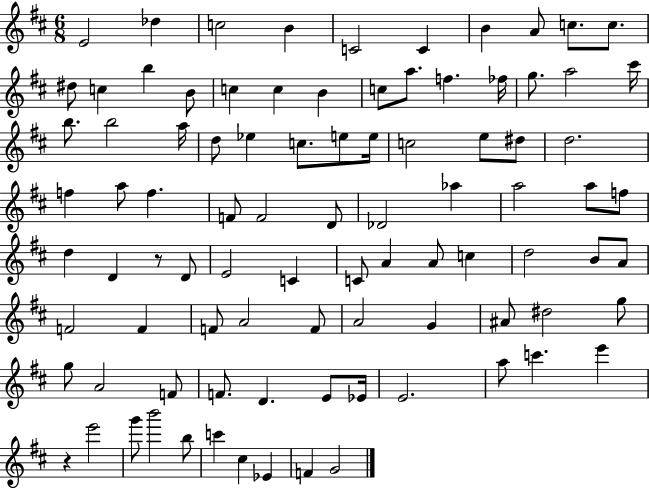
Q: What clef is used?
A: treble